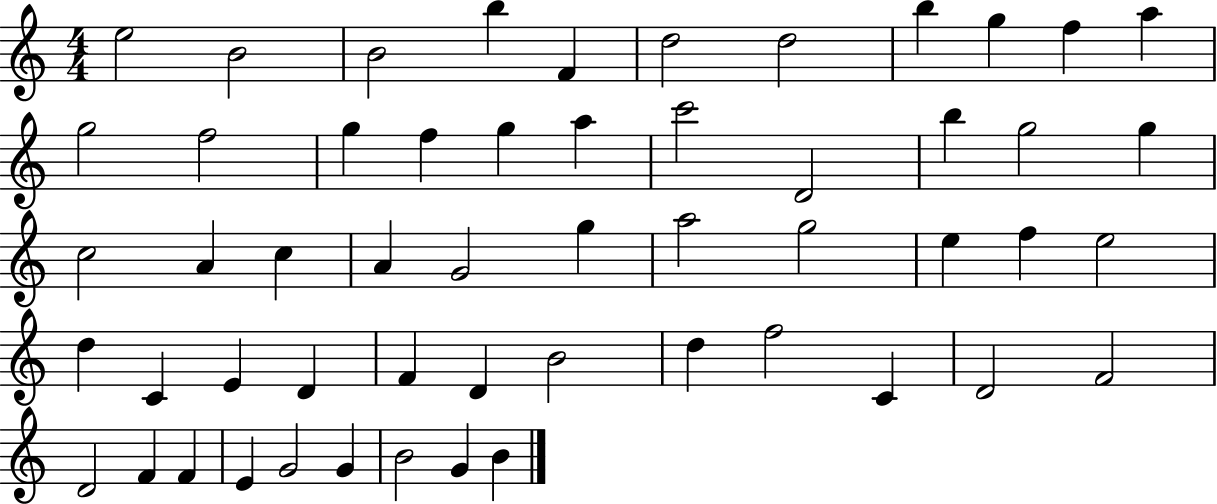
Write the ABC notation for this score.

X:1
T:
M:4/4
L:1/8
K:C
e4 B4 | B4 b2 F2 | d4 d4 | b2 g2 f2 a2 |
g4 f4 | g2 f2 g2 a2 | c'4 D4 | b2 g4 g2 |
c4 A2 c2 | A2 G4 g2 | a4 g4 | e2 f2 e4 |
d2 C2 E2 D2 | F2 D2 B4 | d2 f4 C2 | D4 F4 |
D4 F2 F2 | E2 G4 G2 | B4 G2 B2 |]